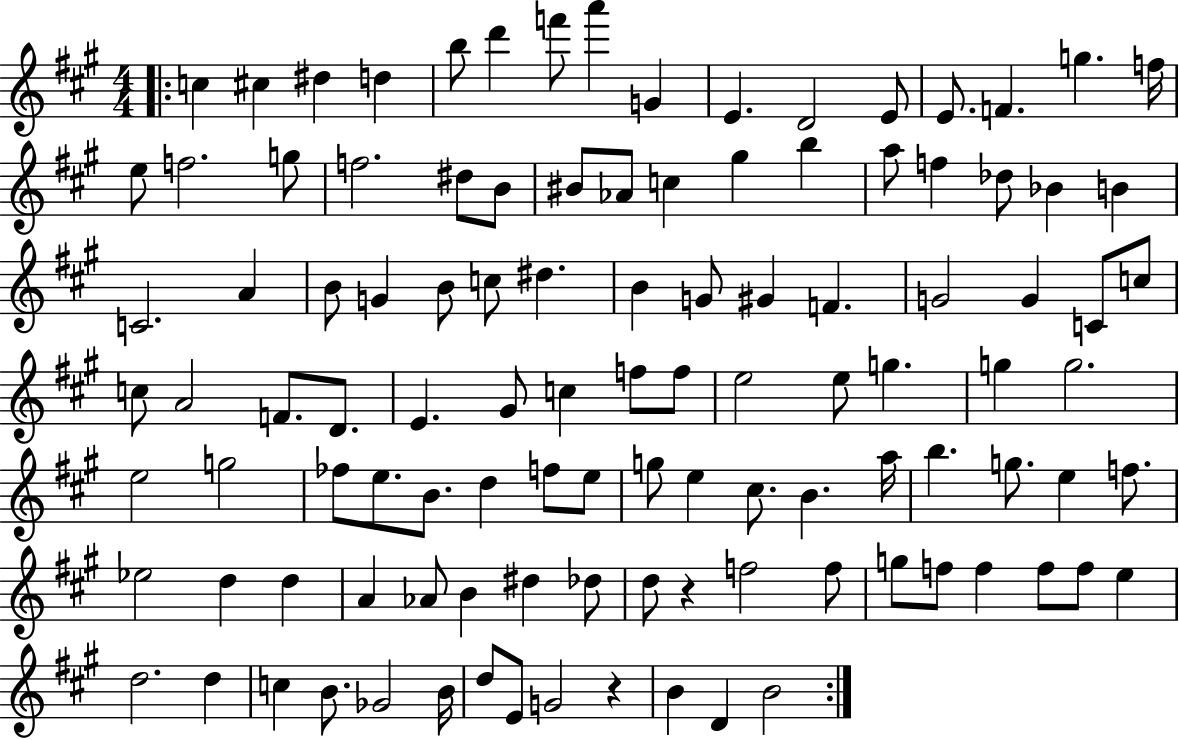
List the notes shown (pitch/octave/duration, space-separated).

C5/q C#5/q D#5/q D5/q B5/e D6/q F6/e A6/q G4/q E4/q. D4/h E4/e E4/e. F4/q. G5/q. F5/s E5/e F5/h. G5/e F5/h. D#5/e B4/e B#4/e Ab4/e C5/q G#5/q B5/q A5/e F5/q Db5/e Bb4/q B4/q C4/h. A4/q B4/e G4/q B4/e C5/e D#5/q. B4/q G4/e G#4/q F4/q. G4/h G4/q C4/e C5/e C5/e A4/h F4/e. D4/e. E4/q. G#4/e C5/q F5/e F5/e E5/h E5/e G5/q. G5/q G5/h. E5/h G5/h Fb5/e E5/e. B4/e. D5/q F5/e E5/e G5/e E5/q C#5/e. B4/q. A5/s B5/q. G5/e. E5/q F5/e. Eb5/h D5/q D5/q A4/q Ab4/e B4/q D#5/q Db5/e D5/e R/q F5/h F5/e G5/e F5/e F5/q F5/e F5/e E5/q D5/h. D5/q C5/q B4/e. Gb4/h B4/s D5/e E4/e G4/h R/q B4/q D4/q B4/h